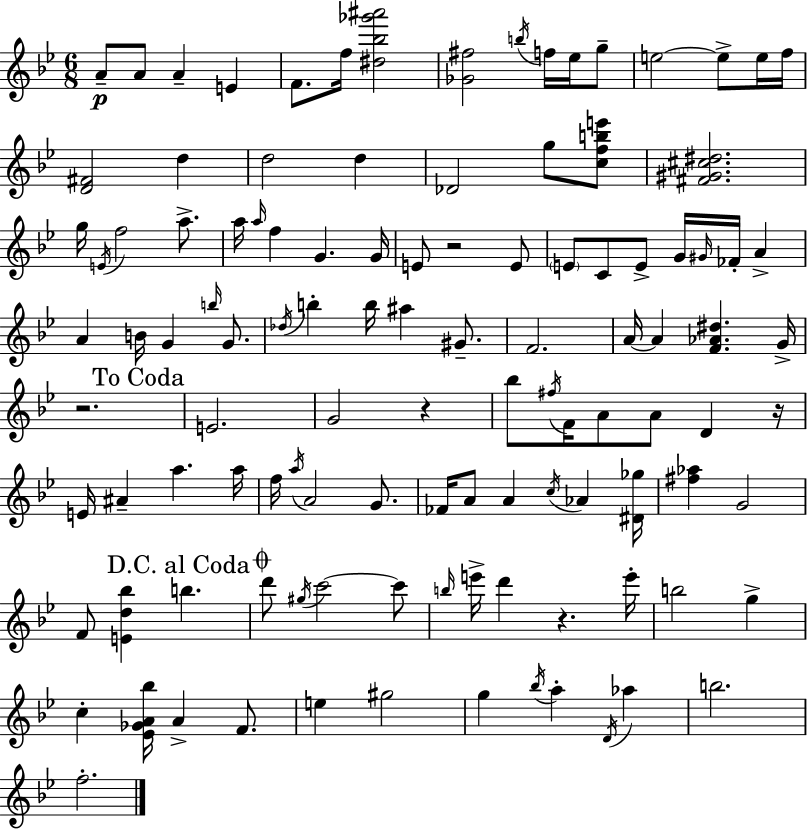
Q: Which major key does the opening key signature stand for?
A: Bb major